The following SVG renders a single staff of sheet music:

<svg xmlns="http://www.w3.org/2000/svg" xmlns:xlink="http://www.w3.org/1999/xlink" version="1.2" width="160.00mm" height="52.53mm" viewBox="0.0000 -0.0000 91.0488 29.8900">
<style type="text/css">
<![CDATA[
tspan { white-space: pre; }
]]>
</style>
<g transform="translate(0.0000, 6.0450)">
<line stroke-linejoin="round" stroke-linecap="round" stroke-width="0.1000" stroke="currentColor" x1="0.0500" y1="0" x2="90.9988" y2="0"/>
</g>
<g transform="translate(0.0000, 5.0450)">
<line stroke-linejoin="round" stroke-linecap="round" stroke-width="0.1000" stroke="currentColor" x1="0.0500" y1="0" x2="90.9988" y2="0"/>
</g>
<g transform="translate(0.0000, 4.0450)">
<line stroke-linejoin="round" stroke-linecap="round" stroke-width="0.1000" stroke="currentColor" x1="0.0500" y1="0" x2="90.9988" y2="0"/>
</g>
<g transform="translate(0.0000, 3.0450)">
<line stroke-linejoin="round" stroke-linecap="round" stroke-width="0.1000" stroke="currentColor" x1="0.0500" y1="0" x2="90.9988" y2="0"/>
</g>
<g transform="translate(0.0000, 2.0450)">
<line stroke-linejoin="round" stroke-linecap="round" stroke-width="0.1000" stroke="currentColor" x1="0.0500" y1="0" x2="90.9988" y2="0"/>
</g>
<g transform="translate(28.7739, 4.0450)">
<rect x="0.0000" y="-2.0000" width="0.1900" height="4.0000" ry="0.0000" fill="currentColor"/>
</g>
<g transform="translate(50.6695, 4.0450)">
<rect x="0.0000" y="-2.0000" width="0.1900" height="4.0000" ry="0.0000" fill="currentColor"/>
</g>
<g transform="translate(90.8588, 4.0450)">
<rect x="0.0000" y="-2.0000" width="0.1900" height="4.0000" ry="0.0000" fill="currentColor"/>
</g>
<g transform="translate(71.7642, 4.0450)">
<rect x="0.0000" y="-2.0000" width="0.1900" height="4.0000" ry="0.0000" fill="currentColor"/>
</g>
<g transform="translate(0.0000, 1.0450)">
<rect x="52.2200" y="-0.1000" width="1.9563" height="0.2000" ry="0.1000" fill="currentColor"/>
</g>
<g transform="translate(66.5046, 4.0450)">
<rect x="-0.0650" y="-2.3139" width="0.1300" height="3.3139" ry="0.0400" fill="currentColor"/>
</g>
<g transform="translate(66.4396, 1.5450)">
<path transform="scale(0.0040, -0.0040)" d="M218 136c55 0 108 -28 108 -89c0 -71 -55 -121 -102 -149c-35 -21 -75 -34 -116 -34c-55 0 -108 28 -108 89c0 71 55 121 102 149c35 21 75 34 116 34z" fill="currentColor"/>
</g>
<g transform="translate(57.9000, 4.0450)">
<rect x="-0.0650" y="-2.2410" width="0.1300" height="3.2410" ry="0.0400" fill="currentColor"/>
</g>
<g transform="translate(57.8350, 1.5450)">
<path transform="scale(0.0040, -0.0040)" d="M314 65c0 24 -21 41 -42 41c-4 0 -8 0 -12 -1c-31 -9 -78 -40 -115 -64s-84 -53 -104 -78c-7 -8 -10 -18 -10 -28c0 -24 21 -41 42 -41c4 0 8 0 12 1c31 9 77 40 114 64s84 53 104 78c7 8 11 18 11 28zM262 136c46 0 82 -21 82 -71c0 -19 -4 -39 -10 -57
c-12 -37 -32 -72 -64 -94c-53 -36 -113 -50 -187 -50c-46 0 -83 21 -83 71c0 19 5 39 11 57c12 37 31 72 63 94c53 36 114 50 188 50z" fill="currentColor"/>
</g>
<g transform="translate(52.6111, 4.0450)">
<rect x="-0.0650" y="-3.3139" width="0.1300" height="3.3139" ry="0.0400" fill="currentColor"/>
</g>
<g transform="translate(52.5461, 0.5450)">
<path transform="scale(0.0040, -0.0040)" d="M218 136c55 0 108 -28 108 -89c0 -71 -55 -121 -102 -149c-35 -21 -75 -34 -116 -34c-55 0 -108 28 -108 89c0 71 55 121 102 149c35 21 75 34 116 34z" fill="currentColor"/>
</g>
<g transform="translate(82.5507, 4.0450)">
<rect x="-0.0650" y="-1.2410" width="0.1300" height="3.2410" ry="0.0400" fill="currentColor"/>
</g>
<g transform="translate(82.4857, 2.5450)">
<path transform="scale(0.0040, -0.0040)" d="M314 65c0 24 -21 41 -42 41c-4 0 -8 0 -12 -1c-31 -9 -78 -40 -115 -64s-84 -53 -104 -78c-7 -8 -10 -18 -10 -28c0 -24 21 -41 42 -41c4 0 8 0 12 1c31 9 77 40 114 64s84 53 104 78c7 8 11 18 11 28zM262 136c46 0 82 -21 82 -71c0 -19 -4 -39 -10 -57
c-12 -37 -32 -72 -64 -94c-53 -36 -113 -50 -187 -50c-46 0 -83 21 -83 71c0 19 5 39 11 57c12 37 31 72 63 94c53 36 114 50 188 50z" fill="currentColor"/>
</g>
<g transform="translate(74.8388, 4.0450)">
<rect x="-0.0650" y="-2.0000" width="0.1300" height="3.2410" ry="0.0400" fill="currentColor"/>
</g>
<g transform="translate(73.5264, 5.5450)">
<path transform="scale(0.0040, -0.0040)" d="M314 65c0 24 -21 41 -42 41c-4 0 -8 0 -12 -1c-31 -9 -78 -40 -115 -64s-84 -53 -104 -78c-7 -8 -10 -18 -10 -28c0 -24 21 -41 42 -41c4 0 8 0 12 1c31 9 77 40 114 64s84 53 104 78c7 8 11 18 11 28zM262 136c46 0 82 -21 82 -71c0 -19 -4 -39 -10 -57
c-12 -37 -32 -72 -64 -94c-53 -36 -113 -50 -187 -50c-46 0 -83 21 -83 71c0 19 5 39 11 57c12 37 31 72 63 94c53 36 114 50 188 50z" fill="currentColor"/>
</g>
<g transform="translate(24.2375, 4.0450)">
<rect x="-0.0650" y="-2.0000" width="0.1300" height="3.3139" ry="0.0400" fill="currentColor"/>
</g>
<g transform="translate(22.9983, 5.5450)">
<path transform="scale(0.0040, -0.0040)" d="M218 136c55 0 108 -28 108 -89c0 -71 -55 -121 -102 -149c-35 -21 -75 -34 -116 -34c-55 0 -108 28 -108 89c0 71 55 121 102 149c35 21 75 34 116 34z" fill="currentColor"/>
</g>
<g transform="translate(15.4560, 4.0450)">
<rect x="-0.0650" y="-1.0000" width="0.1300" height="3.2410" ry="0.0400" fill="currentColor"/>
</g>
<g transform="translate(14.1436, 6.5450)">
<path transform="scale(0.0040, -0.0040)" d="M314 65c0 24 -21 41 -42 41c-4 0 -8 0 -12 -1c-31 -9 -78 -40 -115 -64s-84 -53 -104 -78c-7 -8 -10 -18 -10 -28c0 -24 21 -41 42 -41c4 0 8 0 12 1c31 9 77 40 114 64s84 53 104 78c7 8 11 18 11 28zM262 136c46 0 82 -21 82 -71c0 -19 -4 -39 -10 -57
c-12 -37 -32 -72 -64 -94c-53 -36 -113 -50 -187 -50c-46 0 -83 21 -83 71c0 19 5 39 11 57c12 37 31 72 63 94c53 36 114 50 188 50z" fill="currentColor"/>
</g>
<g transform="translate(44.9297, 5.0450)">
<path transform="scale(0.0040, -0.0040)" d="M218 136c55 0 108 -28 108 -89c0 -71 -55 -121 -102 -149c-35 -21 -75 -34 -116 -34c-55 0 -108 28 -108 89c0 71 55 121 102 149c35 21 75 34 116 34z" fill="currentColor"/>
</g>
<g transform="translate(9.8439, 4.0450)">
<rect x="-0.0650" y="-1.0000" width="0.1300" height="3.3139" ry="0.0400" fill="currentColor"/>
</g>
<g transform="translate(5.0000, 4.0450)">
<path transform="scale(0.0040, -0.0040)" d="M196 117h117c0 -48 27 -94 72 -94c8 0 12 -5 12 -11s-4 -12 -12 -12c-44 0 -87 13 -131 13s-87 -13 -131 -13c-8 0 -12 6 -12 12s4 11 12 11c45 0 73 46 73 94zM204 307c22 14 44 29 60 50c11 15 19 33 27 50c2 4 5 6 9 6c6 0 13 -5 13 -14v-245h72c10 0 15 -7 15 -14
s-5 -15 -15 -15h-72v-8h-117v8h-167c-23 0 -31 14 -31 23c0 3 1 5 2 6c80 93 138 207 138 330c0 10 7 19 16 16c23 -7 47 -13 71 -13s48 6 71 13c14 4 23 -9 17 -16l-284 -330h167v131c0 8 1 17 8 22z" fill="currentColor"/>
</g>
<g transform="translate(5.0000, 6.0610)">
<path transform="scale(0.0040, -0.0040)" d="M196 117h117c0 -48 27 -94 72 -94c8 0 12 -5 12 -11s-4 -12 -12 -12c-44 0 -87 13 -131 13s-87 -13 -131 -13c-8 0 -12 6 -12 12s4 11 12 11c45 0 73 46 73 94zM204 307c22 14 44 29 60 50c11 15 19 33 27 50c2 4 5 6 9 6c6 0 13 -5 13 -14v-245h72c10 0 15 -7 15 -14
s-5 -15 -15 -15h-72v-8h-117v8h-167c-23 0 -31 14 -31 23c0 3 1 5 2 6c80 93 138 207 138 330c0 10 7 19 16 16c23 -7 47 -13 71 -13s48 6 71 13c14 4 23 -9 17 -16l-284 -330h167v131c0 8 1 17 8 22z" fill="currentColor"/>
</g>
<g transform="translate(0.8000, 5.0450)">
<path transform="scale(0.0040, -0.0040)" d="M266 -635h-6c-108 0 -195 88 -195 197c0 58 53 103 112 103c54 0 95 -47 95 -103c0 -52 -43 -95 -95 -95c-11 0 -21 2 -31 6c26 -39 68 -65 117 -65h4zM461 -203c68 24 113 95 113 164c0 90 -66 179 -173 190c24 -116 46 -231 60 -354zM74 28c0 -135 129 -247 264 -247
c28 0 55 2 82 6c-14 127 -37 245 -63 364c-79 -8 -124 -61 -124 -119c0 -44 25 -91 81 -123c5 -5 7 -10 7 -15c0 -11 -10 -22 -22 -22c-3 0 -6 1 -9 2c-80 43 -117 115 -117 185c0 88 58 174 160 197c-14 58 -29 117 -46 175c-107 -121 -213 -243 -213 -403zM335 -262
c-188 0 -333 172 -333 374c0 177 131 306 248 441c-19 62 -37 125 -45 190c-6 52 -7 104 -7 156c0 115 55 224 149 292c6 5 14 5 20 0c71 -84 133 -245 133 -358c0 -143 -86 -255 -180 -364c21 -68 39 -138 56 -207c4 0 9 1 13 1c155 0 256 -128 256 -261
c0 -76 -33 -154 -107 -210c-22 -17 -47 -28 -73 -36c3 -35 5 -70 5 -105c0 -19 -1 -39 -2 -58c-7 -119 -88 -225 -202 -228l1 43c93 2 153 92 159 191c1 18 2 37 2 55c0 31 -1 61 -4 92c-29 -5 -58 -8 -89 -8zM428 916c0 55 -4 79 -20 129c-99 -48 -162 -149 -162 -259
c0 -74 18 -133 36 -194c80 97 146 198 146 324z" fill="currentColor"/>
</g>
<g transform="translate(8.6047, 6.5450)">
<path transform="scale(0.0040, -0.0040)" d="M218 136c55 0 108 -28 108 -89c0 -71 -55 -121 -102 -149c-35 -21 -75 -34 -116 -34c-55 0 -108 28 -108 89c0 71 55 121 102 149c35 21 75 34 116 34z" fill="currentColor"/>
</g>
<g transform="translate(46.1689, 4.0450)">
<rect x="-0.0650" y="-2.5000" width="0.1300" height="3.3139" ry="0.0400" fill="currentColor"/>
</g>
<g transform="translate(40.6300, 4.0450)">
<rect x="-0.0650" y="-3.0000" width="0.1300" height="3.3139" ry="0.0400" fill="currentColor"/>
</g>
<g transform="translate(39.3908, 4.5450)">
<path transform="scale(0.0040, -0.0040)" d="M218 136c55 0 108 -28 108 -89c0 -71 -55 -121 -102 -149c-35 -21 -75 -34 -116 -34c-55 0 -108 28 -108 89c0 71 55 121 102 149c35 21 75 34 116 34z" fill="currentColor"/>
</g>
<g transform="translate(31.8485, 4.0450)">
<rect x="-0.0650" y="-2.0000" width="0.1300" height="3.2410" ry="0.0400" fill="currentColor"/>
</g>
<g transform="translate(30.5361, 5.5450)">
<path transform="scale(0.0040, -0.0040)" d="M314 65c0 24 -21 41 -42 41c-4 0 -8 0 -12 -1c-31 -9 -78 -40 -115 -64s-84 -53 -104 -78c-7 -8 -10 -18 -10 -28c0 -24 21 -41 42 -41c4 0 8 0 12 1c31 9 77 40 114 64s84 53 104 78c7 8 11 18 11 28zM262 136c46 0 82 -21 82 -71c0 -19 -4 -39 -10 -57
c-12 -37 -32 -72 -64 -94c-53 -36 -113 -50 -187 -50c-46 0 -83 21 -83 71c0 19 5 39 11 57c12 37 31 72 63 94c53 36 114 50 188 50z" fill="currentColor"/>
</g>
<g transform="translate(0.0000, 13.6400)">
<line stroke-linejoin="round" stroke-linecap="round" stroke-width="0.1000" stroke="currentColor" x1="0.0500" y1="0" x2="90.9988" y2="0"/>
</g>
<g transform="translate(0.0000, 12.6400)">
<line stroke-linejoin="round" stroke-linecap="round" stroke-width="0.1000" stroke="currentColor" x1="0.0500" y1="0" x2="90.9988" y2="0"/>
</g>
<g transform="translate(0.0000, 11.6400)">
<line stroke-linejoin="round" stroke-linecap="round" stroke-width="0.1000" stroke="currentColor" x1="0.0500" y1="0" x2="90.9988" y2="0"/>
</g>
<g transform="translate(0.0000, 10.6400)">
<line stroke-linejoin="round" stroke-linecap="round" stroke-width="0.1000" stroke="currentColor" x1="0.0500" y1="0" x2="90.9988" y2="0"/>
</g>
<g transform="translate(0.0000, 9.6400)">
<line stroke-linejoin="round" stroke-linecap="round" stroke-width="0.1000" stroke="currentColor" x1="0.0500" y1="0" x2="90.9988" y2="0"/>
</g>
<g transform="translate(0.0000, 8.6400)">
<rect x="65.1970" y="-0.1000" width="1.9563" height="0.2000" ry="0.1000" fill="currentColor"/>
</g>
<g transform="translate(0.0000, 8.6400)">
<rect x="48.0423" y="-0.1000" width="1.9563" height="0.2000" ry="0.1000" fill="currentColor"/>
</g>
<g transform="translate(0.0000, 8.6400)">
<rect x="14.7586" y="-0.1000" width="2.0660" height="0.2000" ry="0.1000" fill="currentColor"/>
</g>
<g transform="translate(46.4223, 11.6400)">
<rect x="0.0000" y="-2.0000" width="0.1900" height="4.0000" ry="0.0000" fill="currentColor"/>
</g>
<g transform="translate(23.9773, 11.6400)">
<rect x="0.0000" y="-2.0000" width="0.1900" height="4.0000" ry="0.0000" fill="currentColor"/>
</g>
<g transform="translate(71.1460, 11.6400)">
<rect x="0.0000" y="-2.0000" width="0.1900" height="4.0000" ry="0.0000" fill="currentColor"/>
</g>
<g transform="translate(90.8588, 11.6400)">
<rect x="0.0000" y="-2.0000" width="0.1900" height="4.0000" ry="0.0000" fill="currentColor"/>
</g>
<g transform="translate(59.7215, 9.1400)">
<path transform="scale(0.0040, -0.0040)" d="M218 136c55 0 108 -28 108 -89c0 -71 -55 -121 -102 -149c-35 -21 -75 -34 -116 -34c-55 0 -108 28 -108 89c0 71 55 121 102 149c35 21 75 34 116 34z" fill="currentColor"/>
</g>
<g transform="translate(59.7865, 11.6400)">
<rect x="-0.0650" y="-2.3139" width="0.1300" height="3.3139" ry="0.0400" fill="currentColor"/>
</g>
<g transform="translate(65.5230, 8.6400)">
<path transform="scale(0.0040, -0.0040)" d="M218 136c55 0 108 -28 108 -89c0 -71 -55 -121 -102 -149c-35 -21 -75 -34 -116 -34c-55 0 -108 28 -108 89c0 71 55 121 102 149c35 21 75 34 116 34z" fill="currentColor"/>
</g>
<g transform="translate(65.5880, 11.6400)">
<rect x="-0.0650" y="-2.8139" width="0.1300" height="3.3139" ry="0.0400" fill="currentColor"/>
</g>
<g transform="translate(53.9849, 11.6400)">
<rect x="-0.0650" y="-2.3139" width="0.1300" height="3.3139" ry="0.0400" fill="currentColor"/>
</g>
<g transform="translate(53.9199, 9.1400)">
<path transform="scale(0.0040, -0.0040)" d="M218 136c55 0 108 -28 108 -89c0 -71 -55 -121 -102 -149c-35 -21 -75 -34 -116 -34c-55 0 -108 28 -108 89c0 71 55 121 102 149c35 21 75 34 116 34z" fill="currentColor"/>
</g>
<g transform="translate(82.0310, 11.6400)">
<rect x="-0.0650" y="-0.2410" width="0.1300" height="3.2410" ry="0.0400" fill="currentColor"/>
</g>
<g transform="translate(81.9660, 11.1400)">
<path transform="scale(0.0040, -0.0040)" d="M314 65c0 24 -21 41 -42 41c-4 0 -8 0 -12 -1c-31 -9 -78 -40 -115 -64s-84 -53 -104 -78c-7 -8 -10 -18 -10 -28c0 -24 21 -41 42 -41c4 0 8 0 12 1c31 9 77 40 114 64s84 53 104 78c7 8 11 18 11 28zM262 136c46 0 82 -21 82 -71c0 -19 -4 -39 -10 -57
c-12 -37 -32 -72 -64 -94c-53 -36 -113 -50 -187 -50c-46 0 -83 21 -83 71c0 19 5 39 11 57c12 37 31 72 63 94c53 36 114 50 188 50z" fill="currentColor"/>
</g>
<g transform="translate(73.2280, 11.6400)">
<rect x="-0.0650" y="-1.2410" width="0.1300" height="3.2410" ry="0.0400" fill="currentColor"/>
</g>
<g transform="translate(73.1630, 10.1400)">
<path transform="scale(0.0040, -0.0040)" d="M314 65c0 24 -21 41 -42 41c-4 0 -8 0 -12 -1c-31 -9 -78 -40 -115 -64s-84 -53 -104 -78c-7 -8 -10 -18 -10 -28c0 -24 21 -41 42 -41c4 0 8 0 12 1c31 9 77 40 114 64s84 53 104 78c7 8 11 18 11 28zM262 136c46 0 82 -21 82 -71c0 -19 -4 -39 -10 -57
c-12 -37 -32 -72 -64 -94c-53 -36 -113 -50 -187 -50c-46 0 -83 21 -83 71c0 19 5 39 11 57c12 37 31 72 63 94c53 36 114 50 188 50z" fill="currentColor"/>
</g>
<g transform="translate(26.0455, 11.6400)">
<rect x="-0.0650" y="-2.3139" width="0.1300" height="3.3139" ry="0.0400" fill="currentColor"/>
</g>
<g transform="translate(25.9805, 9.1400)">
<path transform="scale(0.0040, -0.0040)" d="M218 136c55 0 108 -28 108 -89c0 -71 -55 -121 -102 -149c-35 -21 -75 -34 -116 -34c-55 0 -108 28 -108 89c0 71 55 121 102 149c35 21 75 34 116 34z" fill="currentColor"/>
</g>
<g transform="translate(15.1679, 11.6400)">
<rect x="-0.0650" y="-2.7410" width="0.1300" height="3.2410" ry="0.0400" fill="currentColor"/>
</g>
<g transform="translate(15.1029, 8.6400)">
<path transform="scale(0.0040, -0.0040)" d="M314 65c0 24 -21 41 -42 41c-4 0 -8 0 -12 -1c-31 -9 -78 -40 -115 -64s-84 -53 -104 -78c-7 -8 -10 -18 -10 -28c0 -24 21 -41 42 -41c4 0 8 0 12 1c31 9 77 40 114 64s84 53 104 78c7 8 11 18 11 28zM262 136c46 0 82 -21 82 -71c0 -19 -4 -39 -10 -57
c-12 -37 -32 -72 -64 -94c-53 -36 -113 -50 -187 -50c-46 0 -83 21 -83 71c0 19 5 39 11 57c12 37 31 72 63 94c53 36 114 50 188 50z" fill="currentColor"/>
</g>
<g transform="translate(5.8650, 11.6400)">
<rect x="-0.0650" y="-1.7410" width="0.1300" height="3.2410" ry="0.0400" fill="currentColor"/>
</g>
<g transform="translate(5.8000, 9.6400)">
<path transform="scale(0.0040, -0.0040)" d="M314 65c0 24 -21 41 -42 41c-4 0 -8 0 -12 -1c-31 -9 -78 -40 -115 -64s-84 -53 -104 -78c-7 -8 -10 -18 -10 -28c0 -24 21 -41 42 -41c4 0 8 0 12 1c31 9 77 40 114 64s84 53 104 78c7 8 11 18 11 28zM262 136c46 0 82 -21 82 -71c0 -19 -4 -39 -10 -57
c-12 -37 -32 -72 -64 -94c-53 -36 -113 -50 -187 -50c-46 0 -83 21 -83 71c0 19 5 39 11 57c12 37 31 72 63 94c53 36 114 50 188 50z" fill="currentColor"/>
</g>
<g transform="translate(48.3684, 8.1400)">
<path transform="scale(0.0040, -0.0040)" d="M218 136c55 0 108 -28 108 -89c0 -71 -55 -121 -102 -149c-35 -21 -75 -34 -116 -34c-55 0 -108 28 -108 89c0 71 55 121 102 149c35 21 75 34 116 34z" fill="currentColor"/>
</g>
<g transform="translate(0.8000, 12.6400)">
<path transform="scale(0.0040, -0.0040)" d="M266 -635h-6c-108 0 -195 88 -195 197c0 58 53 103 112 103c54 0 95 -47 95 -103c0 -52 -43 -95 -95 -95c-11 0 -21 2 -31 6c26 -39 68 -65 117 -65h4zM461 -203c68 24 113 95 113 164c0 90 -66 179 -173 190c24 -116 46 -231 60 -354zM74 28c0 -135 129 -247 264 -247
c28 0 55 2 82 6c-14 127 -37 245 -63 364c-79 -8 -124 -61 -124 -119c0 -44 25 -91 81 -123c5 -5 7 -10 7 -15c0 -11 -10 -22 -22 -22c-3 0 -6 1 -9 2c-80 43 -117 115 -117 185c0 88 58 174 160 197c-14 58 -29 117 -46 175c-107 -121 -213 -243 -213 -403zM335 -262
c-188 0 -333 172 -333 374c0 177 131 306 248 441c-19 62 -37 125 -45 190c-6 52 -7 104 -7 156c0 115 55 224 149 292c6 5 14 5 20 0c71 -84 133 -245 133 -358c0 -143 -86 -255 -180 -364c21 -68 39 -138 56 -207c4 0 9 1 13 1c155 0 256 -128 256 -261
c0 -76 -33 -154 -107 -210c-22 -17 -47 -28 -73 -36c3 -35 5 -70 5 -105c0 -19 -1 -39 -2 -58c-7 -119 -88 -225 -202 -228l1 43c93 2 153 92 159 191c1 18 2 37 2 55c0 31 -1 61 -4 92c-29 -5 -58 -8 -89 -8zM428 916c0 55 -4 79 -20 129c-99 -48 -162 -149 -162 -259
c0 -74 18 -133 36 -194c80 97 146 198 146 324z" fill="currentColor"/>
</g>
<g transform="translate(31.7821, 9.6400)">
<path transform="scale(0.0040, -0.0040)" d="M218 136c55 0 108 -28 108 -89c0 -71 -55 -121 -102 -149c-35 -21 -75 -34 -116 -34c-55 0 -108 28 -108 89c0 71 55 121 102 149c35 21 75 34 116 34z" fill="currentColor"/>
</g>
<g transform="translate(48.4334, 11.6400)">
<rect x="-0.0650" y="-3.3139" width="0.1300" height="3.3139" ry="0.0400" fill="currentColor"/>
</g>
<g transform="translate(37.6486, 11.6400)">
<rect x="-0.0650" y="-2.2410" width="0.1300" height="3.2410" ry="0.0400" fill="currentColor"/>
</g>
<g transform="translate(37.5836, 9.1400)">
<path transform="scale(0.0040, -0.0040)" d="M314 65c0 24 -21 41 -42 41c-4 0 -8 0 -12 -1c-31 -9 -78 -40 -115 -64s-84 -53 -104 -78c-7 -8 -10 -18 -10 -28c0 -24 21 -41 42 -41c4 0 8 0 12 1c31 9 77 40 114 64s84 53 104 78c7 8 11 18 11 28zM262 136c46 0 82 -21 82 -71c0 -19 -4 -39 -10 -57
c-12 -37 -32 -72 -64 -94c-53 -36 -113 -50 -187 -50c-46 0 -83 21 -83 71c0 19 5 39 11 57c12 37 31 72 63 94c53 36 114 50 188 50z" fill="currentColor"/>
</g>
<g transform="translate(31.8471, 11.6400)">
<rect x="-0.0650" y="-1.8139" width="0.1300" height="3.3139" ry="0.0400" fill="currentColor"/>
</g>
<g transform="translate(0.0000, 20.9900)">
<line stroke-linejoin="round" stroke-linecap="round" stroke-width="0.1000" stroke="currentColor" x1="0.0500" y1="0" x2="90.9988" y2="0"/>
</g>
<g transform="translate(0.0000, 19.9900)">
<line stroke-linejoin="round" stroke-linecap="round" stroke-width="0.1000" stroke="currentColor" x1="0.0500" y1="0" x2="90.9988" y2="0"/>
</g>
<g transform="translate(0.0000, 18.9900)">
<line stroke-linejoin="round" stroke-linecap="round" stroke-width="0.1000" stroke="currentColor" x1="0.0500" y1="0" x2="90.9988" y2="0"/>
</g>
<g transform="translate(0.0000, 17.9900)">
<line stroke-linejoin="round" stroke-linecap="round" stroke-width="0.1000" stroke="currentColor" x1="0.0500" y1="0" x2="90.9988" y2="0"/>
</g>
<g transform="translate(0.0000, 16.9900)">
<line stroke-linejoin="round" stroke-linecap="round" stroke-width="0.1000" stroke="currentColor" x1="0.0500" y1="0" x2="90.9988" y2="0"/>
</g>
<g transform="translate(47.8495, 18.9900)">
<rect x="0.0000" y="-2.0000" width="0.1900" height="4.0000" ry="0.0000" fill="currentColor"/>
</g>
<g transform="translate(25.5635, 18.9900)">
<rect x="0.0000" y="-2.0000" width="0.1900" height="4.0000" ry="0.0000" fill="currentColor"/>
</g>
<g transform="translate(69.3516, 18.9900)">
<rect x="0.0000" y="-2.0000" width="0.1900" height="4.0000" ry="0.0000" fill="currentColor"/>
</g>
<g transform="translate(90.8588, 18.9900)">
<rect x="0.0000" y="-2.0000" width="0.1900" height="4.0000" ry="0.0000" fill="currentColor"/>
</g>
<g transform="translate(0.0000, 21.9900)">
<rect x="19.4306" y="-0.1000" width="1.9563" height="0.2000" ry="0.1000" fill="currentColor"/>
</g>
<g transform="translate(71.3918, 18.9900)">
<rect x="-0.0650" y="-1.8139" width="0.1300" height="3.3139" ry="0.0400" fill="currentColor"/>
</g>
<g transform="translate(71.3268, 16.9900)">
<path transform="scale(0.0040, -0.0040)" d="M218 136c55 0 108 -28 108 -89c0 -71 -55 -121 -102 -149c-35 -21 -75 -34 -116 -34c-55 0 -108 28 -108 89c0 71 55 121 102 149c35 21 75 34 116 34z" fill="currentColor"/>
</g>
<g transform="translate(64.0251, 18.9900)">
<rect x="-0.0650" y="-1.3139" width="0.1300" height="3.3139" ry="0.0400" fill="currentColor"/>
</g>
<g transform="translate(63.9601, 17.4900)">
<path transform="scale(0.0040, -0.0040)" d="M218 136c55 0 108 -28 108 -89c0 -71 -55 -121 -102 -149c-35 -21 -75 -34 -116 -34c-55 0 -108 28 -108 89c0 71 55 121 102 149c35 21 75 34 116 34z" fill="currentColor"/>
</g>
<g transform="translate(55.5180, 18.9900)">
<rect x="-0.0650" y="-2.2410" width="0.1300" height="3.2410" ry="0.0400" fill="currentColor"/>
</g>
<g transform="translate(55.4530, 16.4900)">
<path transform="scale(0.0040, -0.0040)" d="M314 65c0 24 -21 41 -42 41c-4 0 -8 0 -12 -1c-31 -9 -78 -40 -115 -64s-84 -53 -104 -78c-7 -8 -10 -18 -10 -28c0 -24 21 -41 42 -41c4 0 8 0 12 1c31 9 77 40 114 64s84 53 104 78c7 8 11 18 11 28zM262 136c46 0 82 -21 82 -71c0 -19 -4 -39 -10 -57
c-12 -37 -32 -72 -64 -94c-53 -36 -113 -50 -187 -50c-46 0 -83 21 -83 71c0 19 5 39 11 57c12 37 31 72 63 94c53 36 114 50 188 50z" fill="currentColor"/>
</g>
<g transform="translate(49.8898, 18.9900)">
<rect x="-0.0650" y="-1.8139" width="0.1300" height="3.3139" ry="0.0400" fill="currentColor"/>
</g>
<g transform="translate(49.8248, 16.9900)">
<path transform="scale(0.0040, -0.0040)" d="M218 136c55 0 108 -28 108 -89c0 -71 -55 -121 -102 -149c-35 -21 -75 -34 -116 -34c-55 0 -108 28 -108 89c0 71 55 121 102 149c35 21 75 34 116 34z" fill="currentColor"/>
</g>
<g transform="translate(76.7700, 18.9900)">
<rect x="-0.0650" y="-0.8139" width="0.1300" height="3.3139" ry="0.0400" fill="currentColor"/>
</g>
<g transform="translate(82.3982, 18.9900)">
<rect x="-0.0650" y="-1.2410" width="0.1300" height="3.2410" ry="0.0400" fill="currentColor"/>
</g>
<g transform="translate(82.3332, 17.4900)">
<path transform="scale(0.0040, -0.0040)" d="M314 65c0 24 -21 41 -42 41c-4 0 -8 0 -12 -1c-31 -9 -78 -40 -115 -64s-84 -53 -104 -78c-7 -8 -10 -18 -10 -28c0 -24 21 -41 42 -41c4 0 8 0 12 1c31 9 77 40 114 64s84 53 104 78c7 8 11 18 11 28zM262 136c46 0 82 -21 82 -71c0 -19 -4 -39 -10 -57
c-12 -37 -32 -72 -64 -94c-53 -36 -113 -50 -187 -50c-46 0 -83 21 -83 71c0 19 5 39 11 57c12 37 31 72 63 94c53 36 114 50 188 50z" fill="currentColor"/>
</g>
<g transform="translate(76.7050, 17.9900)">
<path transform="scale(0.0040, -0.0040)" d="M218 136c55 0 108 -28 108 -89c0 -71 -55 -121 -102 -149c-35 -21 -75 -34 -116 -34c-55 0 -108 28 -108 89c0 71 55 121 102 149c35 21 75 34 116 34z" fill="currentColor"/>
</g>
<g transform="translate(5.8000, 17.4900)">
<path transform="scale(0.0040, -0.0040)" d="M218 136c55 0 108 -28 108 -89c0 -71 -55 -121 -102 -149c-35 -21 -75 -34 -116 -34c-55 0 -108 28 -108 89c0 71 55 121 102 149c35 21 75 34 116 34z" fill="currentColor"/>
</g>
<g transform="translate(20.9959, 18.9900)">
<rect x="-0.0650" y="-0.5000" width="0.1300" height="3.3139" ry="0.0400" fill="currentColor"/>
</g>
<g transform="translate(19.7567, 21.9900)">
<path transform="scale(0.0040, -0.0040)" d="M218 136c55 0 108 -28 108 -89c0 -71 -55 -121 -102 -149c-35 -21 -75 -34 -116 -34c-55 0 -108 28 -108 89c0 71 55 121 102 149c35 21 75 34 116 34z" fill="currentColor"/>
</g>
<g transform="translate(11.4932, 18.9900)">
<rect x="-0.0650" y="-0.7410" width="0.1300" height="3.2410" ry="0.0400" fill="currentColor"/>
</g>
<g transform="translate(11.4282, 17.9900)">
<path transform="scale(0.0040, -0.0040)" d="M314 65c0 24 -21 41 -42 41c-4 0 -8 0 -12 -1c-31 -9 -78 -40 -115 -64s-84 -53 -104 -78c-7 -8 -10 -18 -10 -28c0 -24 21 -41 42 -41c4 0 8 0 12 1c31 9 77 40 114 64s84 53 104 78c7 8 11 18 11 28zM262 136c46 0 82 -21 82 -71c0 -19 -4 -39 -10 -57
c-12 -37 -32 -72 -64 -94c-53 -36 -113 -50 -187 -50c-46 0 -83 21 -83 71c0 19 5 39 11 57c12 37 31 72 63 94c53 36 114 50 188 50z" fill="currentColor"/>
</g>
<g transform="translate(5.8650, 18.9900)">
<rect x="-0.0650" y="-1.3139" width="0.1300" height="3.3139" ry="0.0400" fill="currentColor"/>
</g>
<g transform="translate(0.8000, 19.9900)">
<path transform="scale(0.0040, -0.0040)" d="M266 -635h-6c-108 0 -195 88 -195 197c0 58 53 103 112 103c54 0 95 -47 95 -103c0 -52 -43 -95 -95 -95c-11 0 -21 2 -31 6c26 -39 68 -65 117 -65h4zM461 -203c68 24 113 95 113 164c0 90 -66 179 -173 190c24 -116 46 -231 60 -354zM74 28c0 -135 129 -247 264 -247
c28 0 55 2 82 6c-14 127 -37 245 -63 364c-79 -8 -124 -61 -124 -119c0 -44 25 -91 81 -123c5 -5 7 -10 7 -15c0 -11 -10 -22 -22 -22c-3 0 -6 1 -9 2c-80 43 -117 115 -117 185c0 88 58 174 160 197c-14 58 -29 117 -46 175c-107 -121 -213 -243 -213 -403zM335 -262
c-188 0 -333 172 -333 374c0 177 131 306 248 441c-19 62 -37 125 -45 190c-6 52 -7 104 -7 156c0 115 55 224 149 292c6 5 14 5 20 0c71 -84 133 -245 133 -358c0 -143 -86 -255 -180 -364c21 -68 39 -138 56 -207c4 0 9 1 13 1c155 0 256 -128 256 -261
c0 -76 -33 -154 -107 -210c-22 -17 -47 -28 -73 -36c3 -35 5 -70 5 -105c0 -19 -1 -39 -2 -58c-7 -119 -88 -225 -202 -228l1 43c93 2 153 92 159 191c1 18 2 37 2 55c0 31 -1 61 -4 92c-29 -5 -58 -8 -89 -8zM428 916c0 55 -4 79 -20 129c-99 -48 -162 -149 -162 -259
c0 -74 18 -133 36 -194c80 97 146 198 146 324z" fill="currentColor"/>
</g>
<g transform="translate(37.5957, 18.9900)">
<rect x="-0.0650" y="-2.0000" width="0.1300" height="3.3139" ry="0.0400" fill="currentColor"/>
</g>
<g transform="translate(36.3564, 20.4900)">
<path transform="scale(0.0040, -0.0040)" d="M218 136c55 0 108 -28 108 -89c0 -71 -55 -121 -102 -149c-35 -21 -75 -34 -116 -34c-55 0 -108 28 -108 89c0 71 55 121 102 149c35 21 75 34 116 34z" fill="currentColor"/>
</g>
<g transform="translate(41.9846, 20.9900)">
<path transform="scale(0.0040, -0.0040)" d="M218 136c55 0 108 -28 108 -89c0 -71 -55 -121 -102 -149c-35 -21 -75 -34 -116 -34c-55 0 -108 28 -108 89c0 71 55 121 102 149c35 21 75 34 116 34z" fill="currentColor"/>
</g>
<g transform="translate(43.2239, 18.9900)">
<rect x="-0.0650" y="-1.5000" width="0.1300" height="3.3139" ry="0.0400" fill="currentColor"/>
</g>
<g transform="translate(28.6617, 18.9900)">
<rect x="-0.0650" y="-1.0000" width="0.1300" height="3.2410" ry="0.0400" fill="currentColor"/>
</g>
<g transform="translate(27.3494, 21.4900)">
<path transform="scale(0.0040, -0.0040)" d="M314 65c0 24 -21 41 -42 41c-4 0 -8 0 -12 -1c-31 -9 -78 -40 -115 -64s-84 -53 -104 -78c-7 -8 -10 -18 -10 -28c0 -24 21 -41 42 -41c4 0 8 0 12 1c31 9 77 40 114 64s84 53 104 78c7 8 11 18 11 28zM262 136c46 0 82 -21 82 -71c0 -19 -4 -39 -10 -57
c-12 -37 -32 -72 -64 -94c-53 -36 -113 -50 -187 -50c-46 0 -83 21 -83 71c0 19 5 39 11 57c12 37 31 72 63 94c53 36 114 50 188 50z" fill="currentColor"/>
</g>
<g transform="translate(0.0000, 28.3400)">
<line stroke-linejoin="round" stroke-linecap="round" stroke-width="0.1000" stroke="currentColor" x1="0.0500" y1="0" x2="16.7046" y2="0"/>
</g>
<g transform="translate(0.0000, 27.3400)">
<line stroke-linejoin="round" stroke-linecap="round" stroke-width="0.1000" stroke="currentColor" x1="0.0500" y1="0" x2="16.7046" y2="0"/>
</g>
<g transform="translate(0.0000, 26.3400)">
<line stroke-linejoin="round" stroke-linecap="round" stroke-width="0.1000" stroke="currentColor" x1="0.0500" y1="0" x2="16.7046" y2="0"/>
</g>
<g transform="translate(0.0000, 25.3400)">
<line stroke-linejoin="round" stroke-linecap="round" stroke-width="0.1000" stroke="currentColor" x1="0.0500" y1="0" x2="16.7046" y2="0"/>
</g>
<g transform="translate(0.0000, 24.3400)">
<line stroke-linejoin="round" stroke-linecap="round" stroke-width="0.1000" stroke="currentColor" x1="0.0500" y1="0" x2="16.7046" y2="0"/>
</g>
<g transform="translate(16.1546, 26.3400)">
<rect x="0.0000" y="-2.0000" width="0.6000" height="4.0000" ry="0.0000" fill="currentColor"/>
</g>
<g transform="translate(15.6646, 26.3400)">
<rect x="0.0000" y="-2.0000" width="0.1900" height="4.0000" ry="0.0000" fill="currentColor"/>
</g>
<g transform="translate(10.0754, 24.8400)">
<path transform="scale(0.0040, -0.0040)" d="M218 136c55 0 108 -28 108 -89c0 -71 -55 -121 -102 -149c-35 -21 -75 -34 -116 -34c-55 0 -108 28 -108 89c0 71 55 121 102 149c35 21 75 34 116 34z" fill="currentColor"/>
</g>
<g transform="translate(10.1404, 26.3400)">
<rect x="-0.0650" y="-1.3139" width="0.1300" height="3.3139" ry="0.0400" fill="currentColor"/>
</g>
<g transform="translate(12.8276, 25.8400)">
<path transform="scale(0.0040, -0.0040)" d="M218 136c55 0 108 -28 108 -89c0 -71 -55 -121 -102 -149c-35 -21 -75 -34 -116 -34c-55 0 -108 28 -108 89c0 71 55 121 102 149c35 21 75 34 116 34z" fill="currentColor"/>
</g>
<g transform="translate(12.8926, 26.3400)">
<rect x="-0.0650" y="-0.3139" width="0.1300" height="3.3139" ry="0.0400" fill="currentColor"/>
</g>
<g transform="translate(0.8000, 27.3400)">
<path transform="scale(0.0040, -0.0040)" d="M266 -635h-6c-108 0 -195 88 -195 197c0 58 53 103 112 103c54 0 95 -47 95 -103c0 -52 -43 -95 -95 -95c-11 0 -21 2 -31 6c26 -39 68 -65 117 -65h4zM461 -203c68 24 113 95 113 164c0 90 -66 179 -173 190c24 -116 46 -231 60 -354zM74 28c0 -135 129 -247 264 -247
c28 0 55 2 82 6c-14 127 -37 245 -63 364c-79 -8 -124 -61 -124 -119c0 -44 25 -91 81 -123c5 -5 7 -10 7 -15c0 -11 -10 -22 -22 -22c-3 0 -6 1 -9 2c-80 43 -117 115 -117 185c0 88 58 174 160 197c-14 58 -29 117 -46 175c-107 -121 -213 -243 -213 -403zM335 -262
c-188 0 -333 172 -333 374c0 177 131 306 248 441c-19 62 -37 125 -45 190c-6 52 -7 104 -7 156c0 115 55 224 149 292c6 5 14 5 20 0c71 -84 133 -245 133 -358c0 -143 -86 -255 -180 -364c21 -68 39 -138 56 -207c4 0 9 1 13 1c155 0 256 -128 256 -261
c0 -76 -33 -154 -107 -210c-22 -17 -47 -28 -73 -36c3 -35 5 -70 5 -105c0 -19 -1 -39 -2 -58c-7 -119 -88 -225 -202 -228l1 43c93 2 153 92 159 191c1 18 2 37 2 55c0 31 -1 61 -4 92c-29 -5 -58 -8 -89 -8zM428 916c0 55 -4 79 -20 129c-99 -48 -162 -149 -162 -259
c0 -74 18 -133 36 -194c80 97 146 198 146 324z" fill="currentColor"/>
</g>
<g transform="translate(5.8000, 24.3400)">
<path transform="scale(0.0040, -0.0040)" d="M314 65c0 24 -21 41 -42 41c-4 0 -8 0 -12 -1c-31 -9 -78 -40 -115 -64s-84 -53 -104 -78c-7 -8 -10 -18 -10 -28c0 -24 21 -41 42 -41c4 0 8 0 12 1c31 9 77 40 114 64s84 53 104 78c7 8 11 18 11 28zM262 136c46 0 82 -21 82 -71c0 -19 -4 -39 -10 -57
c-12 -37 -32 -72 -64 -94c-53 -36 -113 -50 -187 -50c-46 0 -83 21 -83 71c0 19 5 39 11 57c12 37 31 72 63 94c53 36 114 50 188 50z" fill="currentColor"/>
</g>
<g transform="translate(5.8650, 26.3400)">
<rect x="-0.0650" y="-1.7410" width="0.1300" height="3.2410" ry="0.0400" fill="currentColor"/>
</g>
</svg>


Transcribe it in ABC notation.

X:1
T:
M:4/4
L:1/8
K:C
D2 D4 F2 | F4 A2 G2 | b2 g4 g2 | F4 e4 |
f4 a4 | g2 f2 g4 | b2 g2 g2 a2 | e4 c4 |
e2 d4 C2 | D4 F2 E2 | f2 g4 e2 | f2 d2 e4 |
f4 e2 c2 |]